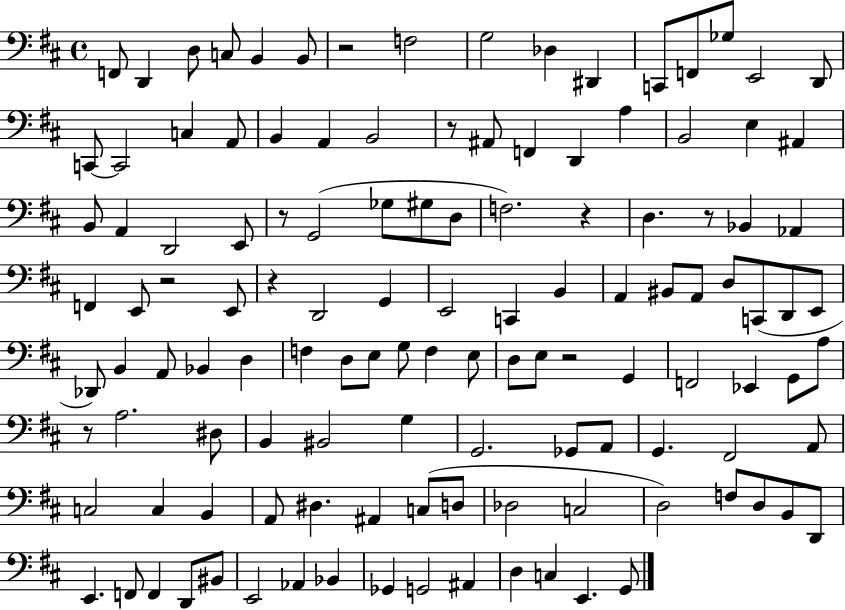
X:1
T:
M:C
L:1/8
K:D clef=bass
=F,, D,,2 D, =C, B,,2 B,, | z4 =F,4 | G,4 _D,2 ^D,,2 | =C,, =F,, _G, E,,4 D,, |
=C,,- =C,,4 =C,2 A,, | B,,2 A,,2 B,,4 | z ^A,, =F,,2 D,,2 =A,2 | B,,4 E,2 ^A,,2 |
B,, A,,2 D,,4 E,, | z (G,,4 _G, ^G, D, | =F,6) z2 | D,3 z _B,,2 _A,,2 |
=F,,2 E,, z4 E,, | z2 D,,4 G,,2 | E,,4 =C,,2 B,,2 | A,,2 ^B,, A,, D, (=C,, D,, E,, |
_D,,) B,,2 A,, _B,,2 =D,2 | =F,2 D, E, G, =F,2 E, | D, E, z4 G,,2 | =F,,4 _E,,2 G,, A, |
z A,6 ^D, | B,,2 ^B,,4 G,2 | G,,6 _G,, A,, | G,,3 F,,4 A,, |
=C,4 =C,2 B,,2 | A,, ^D,3 ^A,,2 (=C, =D, | _D,4 =C,4 | D,4) =F, D, B,, D,, |
E,,3 =F,, =F,,2 D,, ^B,, | E,,4 _A,,2 _B,,2 | _G,,2 =G,,4 ^A,,2 | D,2 =C,2 E,,3 G,, |]